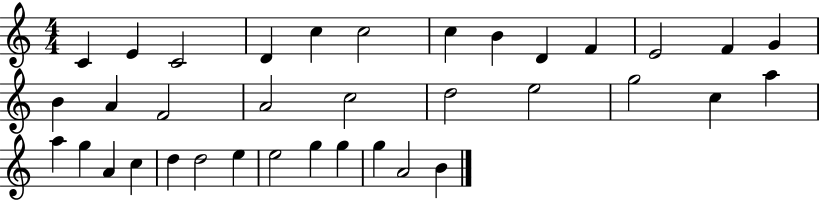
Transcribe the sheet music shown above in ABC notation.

X:1
T:
M:4/4
L:1/8
K:C
C2 E2 C4 | D2 c2 c4 | c2 B2 D2 F2 | E4 F2 G2 |
B2 A2 F4 | A4 c4 | d4 e4 | g4 c2 a2 |
a2 g2 A2 c2 | d2 d4 e2 | e4 g2 g2 | g2 A4 B2 |]